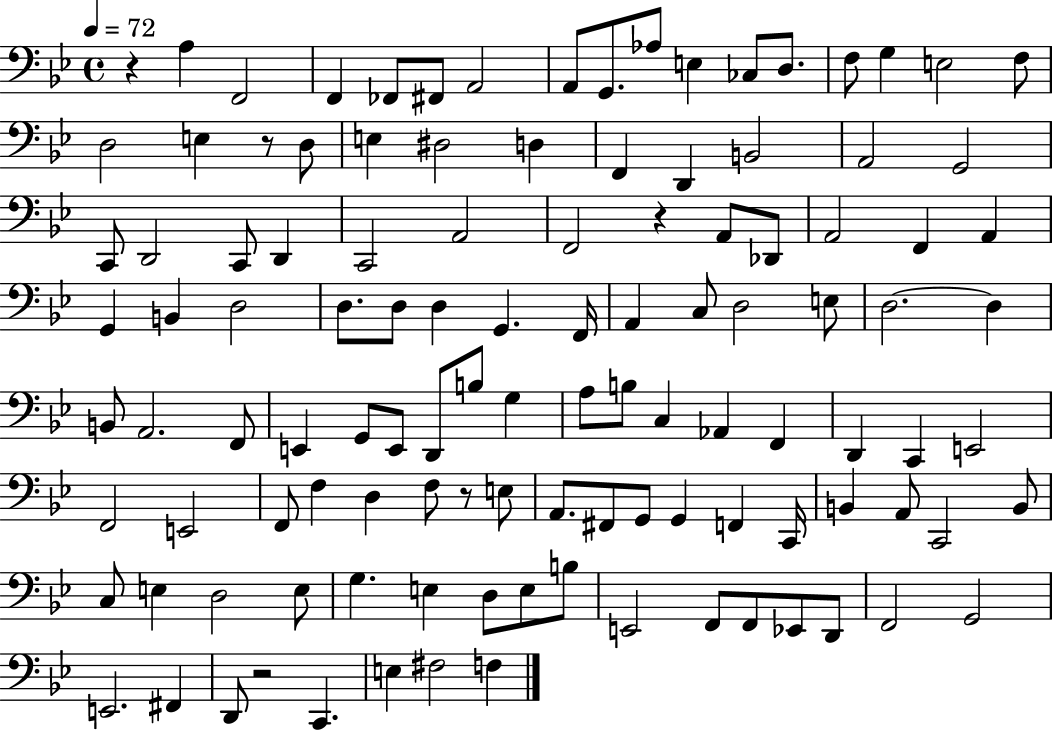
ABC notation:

X:1
T:
M:C
L:1/8
Q:1/4=72
K:Bb clef=bass
z2 A,2 F,,4 | F,,2 _F,, ^F,, A,,4 | A,, G,,3/2 _A, =E,2 _C, D,3/2 | F, G,2 =E,4 F, |
D,4 =E,2 z D, | =E,2 ^D,4 =D,2 | F,,2 D,,2 =B,,4 | A,,4 G,,4 |
C,, D,,4 C,, D,,2 | C,,4 A,,4 | F,,4 z2 A,, _D,, | A,,4 F,,2 A,,2 |
G,,2 =B,,2 D,4 | D,3/2 D, D,2 G,,3 F,,/2 | A,,2 C, D,4 =E, | D,6- D,2 |
=B,, A,,6 F,, | =E,,2 G,, =E,, D,, =B, G,2 | A, =B, C,2 _A,,2 F,,2 | D,,2 C,,2 =E,,4 |
F,,4 =E,,4 | F,, F,2 D,2 F, z =E, | A,,3/2 ^F,, G,, G,,2 =F,,2 C,,/2 | =B,,2 A,, C,,4 =B,, |
C, =E,2 D,4 =E, | G,3 =E,2 D, =E, =B, | =E,,4 F,, F,, _E,, D,, | F,,4 G,,4 |
=E,,6 ^F,,2 | D,, z4 C,,3 | =E,2 ^F,4 =F,2 |]